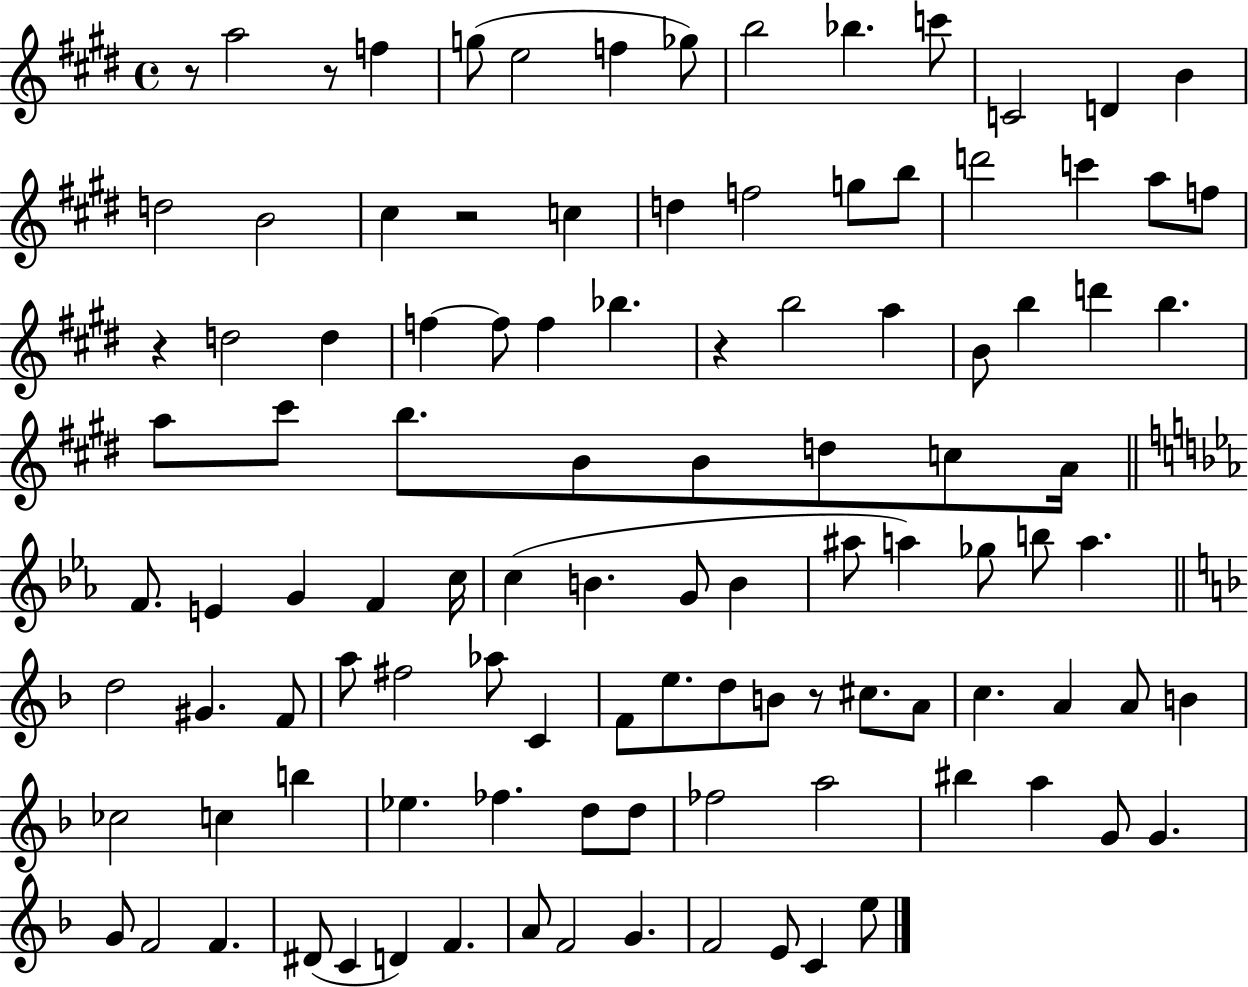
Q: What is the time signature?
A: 4/4